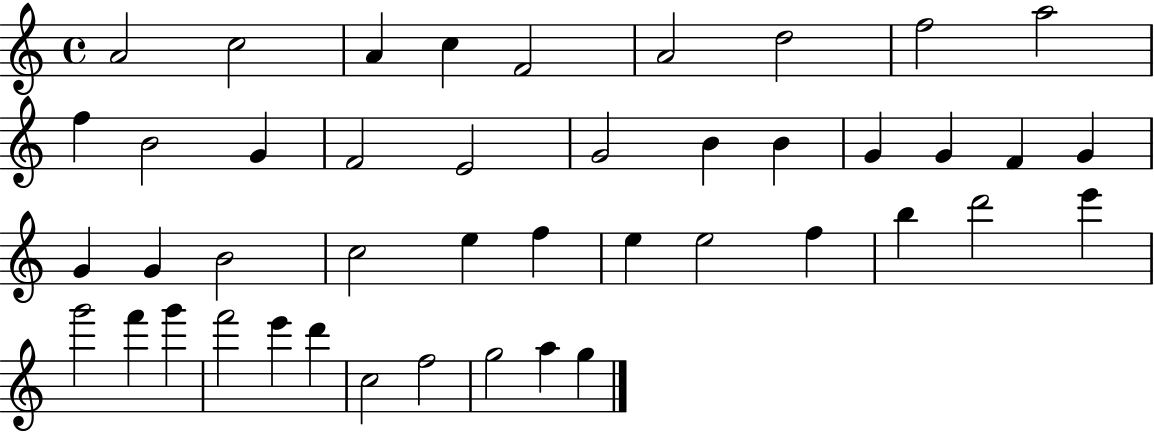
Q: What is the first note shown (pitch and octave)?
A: A4